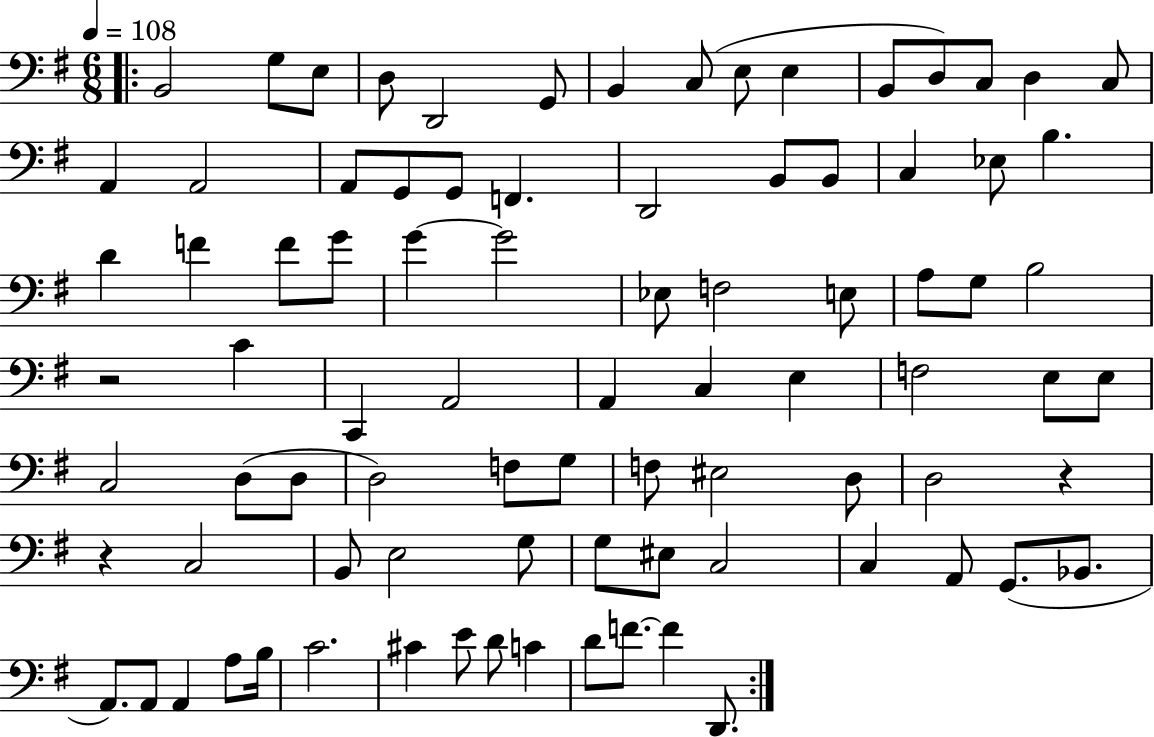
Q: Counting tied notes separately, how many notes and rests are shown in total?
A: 86